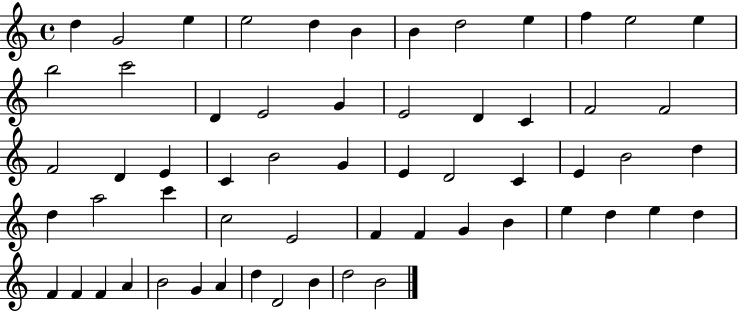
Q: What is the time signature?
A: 4/4